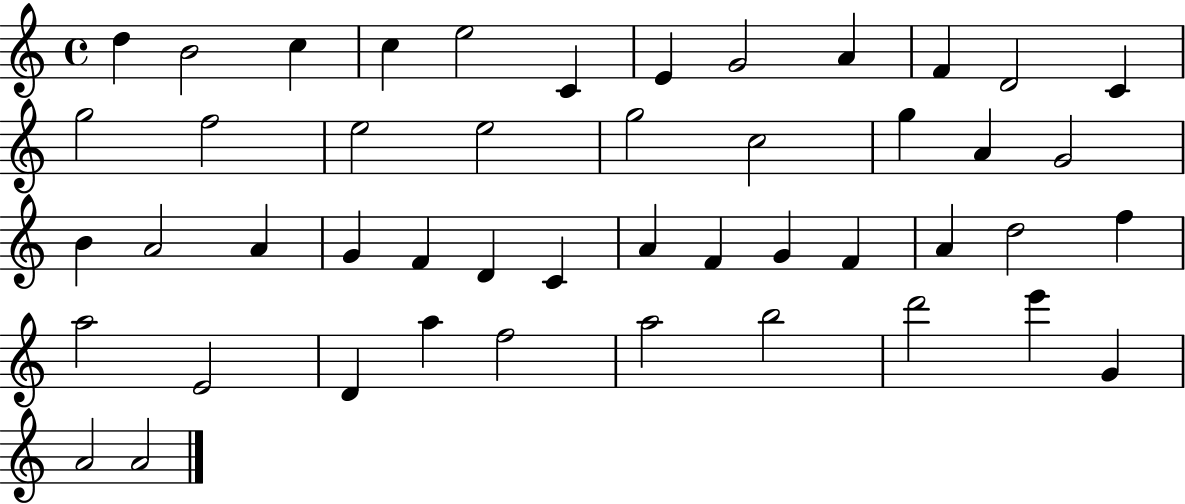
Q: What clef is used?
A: treble